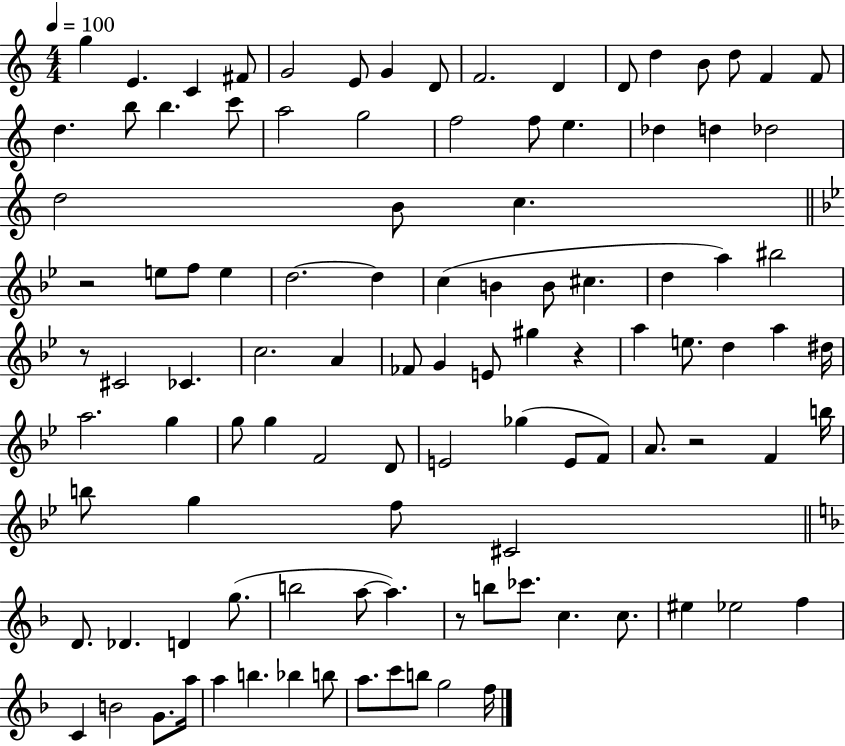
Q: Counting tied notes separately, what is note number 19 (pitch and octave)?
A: B5